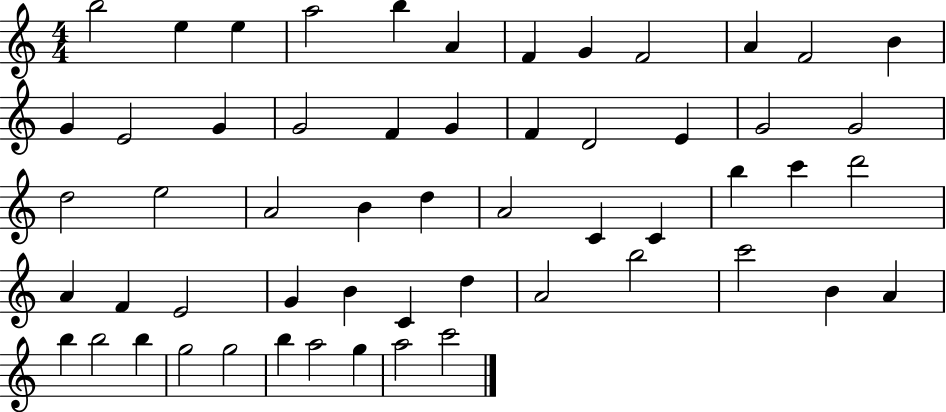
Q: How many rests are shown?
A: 0